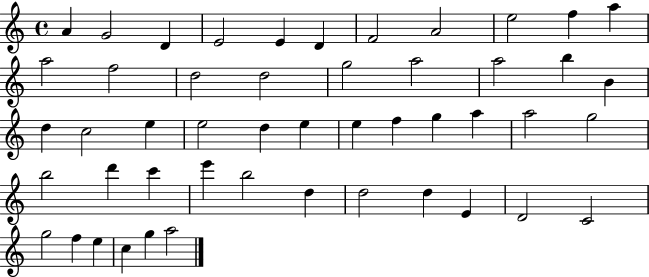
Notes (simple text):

A4/q G4/h D4/q E4/h E4/q D4/q F4/h A4/h E5/h F5/q A5/q A5/h F5/h D5/h D5/h G5/h A5/h A5/h B5/q B4/q D5/q C5/h E5/q E5/h D5/q E5/q E5/q F5/q G5/q A5/q A5/h G5/h B5/h D6/q C6/q E6/q B5/h D5/q D5/h D5/q E4/q D4/h C4/h G5/h F5/q E5/q C5/q G5/q A5/h